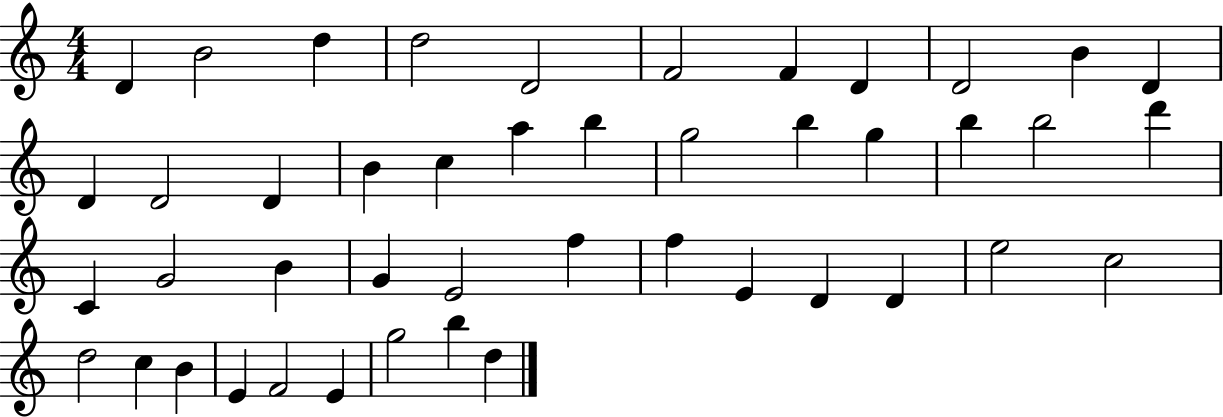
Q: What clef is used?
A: treble